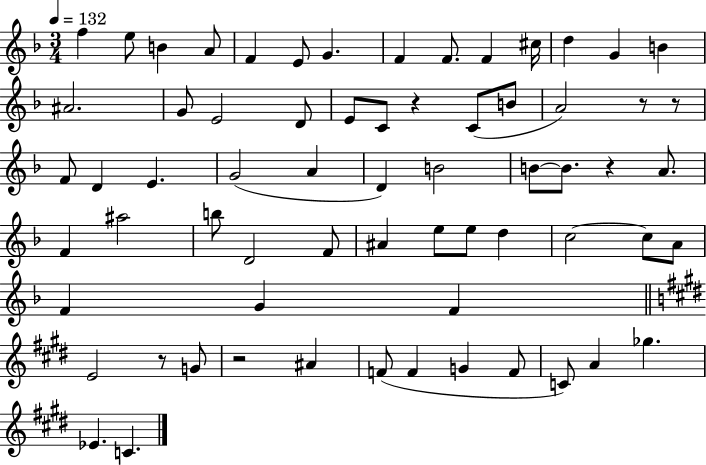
F5/q E5/e B4/q A4/e F4/q E4/e G4/q. F4/q F4/e. F4/q C#5/s D5/q G4/q B4/q A#4/h. G4/e E4/h D4/e E4/e C4/e R/q C4/e B4/e A4/h R/e R/e F4/e D4/q E4/q. G4/h A4/q D4/q B4/h B4/e B4/e. R/q A4/e. F4/q A#5/h B5/e D4/h F4/e A#4/q E5/e E5/e D5/q C5/h C5/e A4/e F4/q G4/q F4/q E4/h R/e G4/e R/h A#4/q F4/e F4/q G4/q F4/e C4/e A4/q Gb5/q. Eb4/q. C4/q.